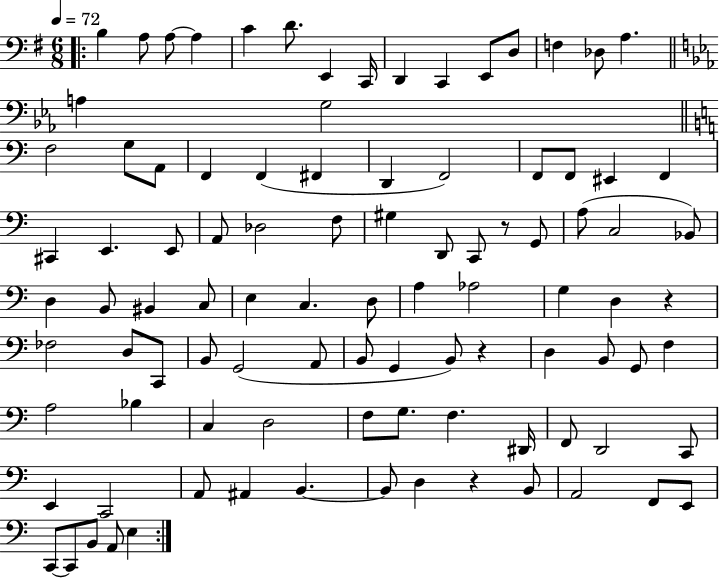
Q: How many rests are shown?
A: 4